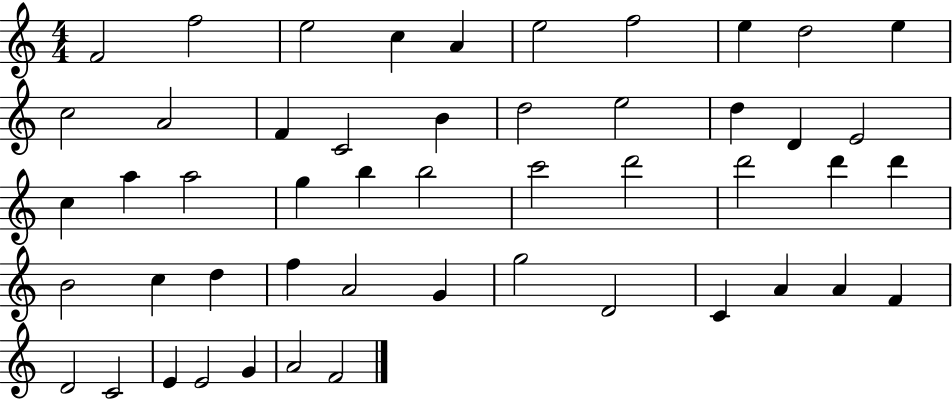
{
  \clef treble
  \numericTimeSignature
  \time 4/4
  \key c \major
  f'2 f''2 | e''2 c''4 a'4 | e''2 f''2 | e''4 d''2 e''4 | \break c''2 a'2 | f'4 c'2 b'4 | d''2 e''2 | d''4 d'4 e'2 | \break c''4 a''4 a''2 | g''4 b''4 b''2 | c'''2 d'''2 | d'''2 d'''4 d'''4 | \break b'2 c''4 d''4 | f''4 a'2 g'4 | g''2 d'2 | c'4 a'4 a'4 f'4 | \break d'2 c'2 | e'4 e'2 g'4 | a'2 f'2 | \bar "|."
}